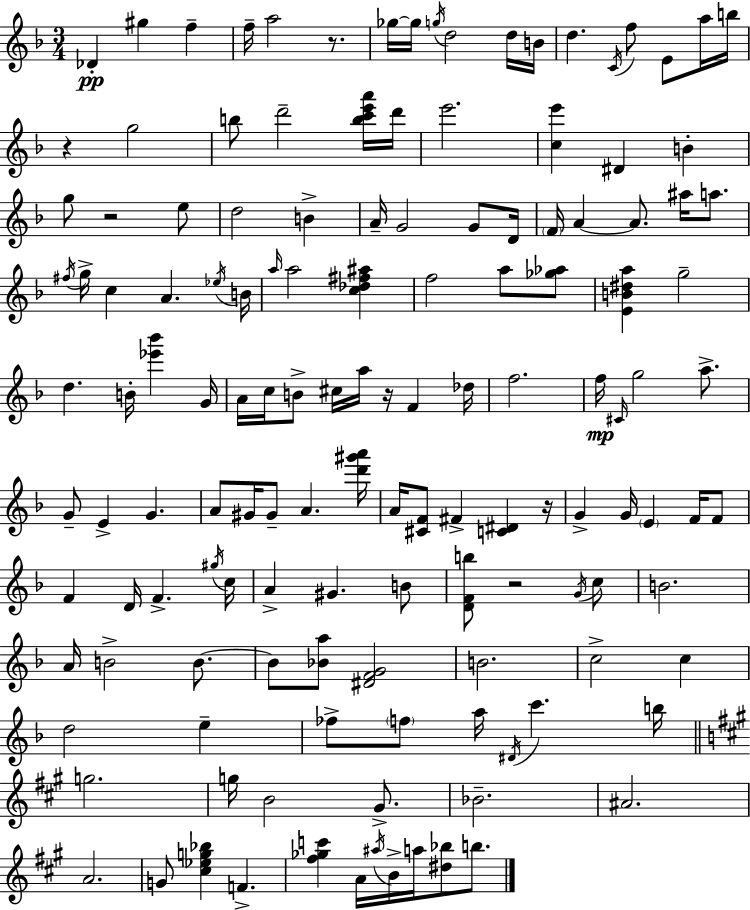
Db4/q G#5/q F5/q F5/s A5/h R/e. Gb5/s Gb5/s {G5/s} D5/h D5/s B4/s D5/q. {C4/s} F5/e E4/e A5/s B5/s R/q G5/h B5/e D6/h [B5,C6,E6,A6]/s D6/s E6/h. [C5,E6]/q D#4/q B4/q G5/e R/h E5/e D5/h B4/q A4/s G4/h G4/e D4/s F4/s A4/q A4/e. A#5/s A5/e. {F#5/s} G5/s C5/q A4/q. {Eb5/s} B4/s {A5/s} A5/h [C5,Db5,F#5,A#5]/q F5/h A5/e [Gb5,Ab5]/e [E4,B4,D#5,A5]/q G5/h D5/q. B4/s [Eb6,Bb6]/q G4/s A4/s C5/s B4/e C#5/s A5/s R/s F4/q Db5/s F5/h. F5/s {C#4/s} G5/h A5/e. G4/e E4/q G4/q. A4/e G#4/s G#4/e A4/q. [D6,G#6,A6]/s A4/s [C#4,F4]/e F#4/q [C4,D#4]/q R/s G4/q G4/s E4/q F4/s F4/e F4/q D4/s F4/q. {G#5/s} C5/s A4/q G#4/q. B4/e [D4,F4,B5]/e R/h {G4/s} C5/e B4/h. A4/s B4/h B4/e. B4/e [Bb4,A5]/e [D#4,F4,G4]/h B4/h. C5/h C5/q D5/h E5/q Fb5/e F5/e A5/s {D#4/s} C6/q. B5/s G5/h. G5/s B4/h G#4/e. Bb4/h. A#4/h. A4/h. G4/e [C#5,Eb5,G5,Bb5]/q F4/q. [F#5,Gb5,C6]/q A4/s {A#5/s} B4/s A5/s [D#5,Bb5]/e B5/e.